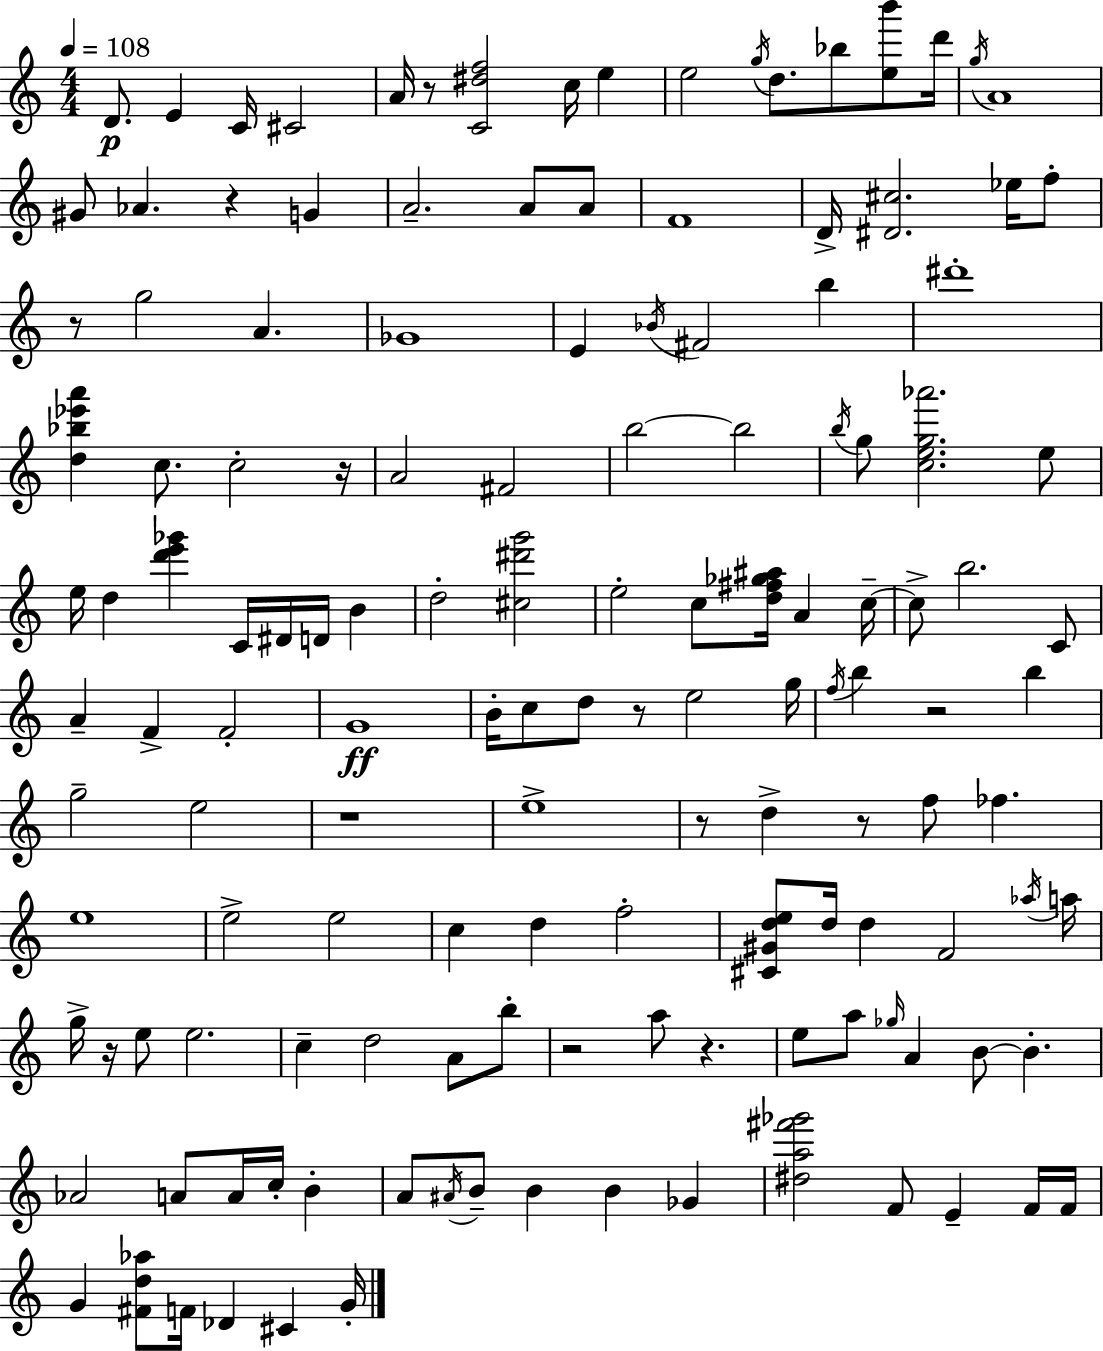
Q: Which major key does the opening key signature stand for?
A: C major